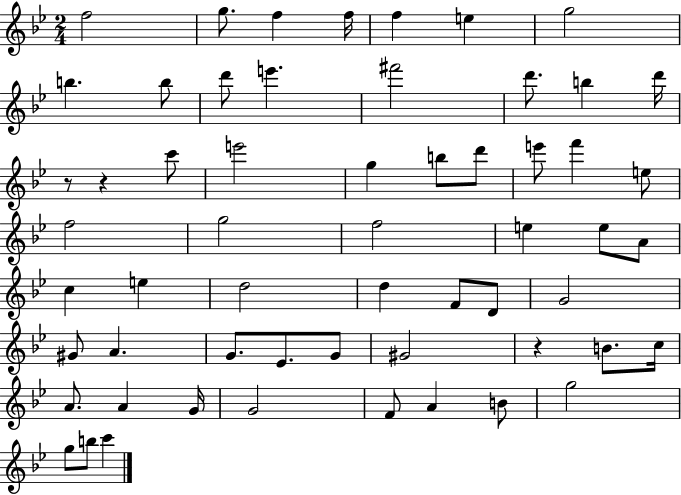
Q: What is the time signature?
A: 2/4